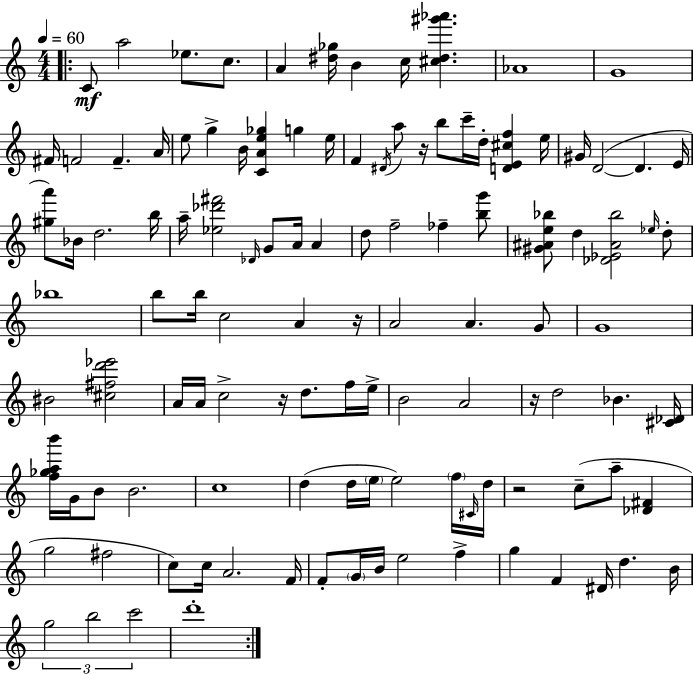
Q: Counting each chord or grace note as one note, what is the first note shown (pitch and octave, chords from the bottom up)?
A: C4